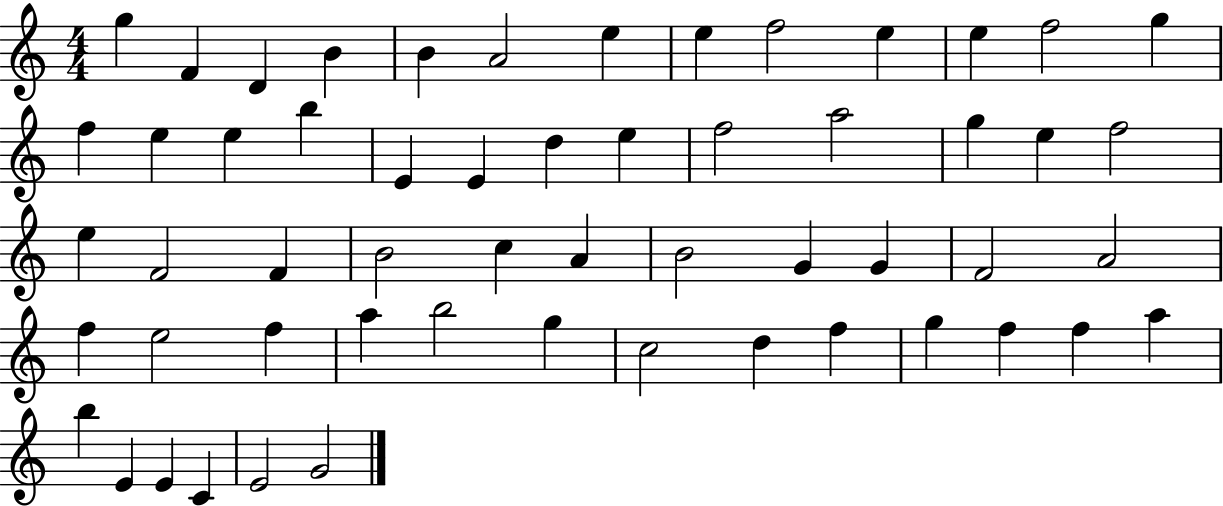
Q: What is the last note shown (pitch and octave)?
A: G4